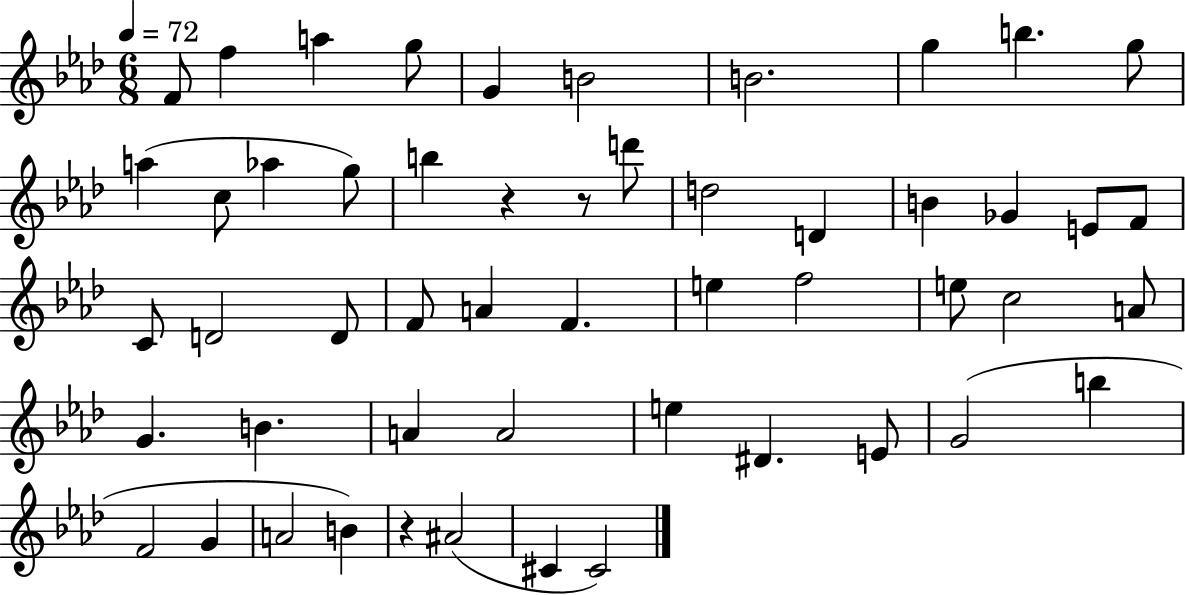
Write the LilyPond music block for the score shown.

{
  \clef treble
  \numericTimeSignature
  \time 6/8
  \key aes \major
  \tempo 4 = 72
  f'8 f''4 a''4 g''8 | g'4 b'2 | b'2. | g''4 b''4. g''8 | \break a''4( c''8 aes''4 g''8) | b''4 r4 r8 d'''8 | d''2 d'4 | b'4 ges'4 e'8 f'8 | \break c'8 d'2 d'8 | f'8 a'4 f'4. | e''4 f''2 | e''8 c''2 a'8 | \break g'4. b'4. | a'4 a'2 | e''4 dis'4. e'8 | g'2( b''4 | \break f'2 g'4 | a'2 b'4) | r4 ais'2( | cis'4 cis'2) | \break \bar "|."
}